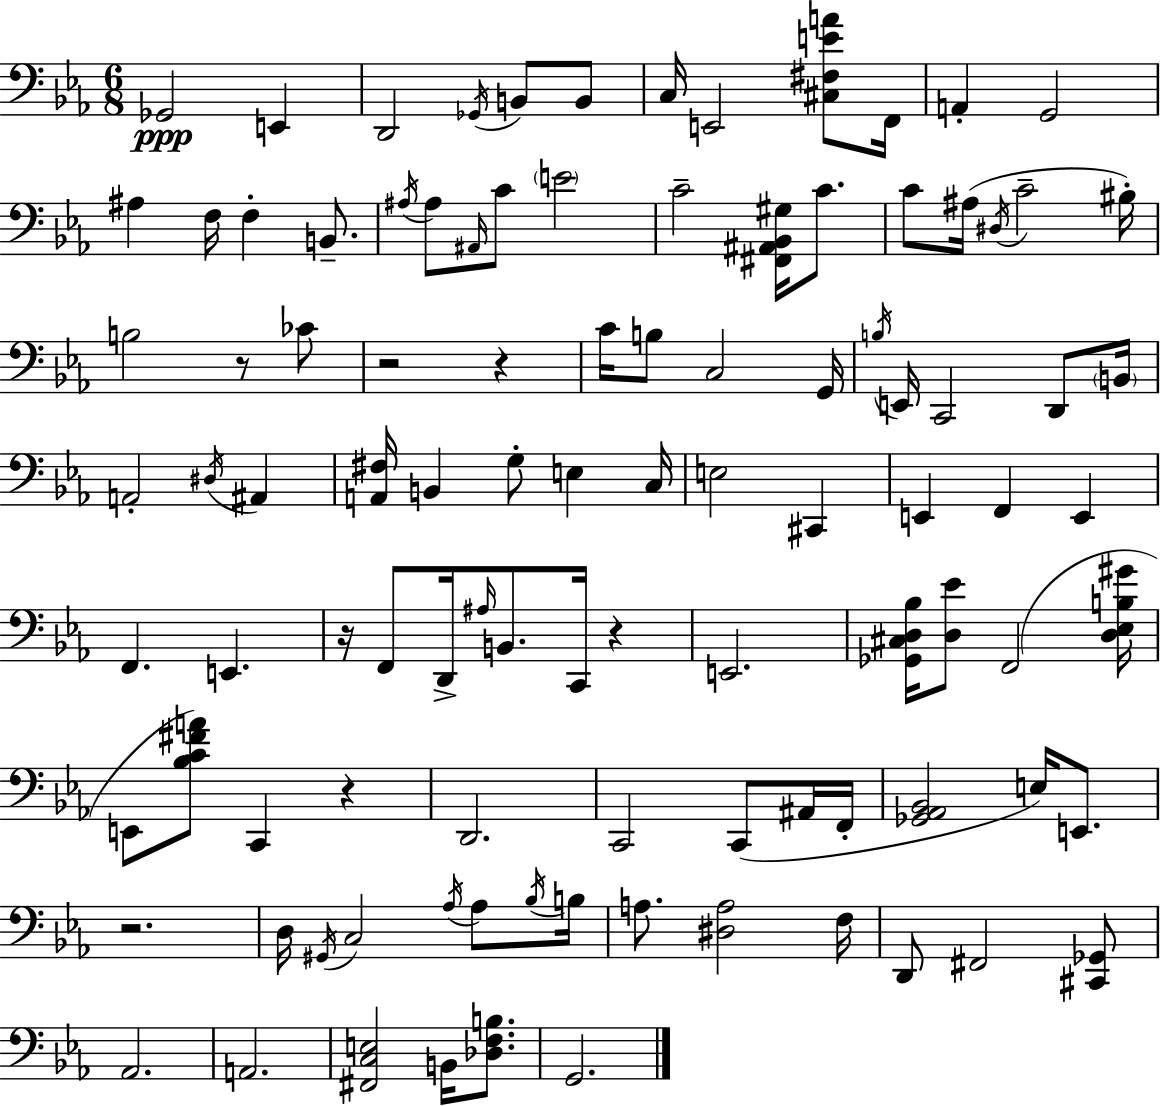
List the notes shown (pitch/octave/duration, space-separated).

Gb2/h E2/q D2/h {Gb2/s} B2/e B2/e C3/s E2/h [C#3,F#3,E4,A4]/e F2/s A2/q G2/h A#3/q F3/s F3/q B2/e. {A#3/s} A#3/e {A#2/s} C4/e E4/h C4/h [F#2,A#2,Bb2,G#3]/s C4/e. C4/e A#3/s {D#3/s} C4/h B#3/s B3/h R/e Cb4/e R/h R/q C4/s B3/e C3/h G2/s {B3/s} E2/s C2/h D2/e B2/s A2/h {D#3/s} A#2/q [A2,F#3]/s B2/q G3/e E3/q C3/s E3/h C#2/q E2/q F2/q E2/q F2/q. E2/q. R/s F2/e D2/s {A#3/s} B2/e. C2/s R/q E2/h. [Gb2,C#3,D3,Bb3]/s [D3,Eb4]/e F2/h [D3,Eb3,B3,G#4]/s E2/e [Bb3,C4,F#4,A4]/e C2/q R/q D2/h. C2/h C2/e A#2/s F2/s [Gb2,Ab2,Bb2]/h E3/s E2/e. R/h. D3/s {G#2/s} C3/h {Ab3/s} Ab3/e {Bb3/s} B3/s A3/e. [D#3,A3]/h F3/s D2/e F#2/h [C#2,Gb2]/e Ab2/h. A2/h. [F#2,C3,E3]/h B2/s [Db3,F3,B3]/e. G2/h.